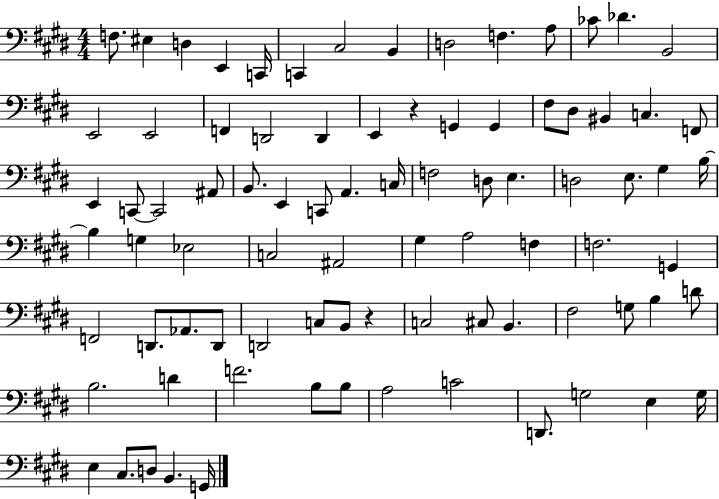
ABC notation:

X:1
T:
M:4/4
L:1/8
K:E clef=bass
=F,3/2 ^E,2 =D,2 =E,,2 =C,,/2 | =C,,2 ^C,4 B,,2 | =D,4 =F,3 A, | _C _D3 B,,4 |
E,,4 E,,4 | =F,,2 =D,,4 =D,,2 | E,,2 z2 =G,,2 =G,,2 | F, D, ^B,,2 =C,3 =F,, |
E,,2 =C,,- =C,,4 ^A,, | B,,3/2 E,,2 =C,, A,,3 =C,/2 | =F,4 =D, E,3 | =D,4 E,3/2 G,2 B,/2- |
B,2 =G,2 _E,4 | =C,4 ^A,,4 | G,2 A,4 =F,2 | =F,6 =G,,2 |
=F,,4 =D,,3/2 _A,,3/2 =D,, | =D,,4 =C, B,, z2 | =C,4 ^C, B,,3 | F,4 =G, B,2 =D |
B,6 =D2 | =F6 B, B, | A,4 =C4 | =D,,3/2 =G,4 E,2 =G,/2 |
E,2 C,3/2 =D, B,,3 =G,,/2 |]